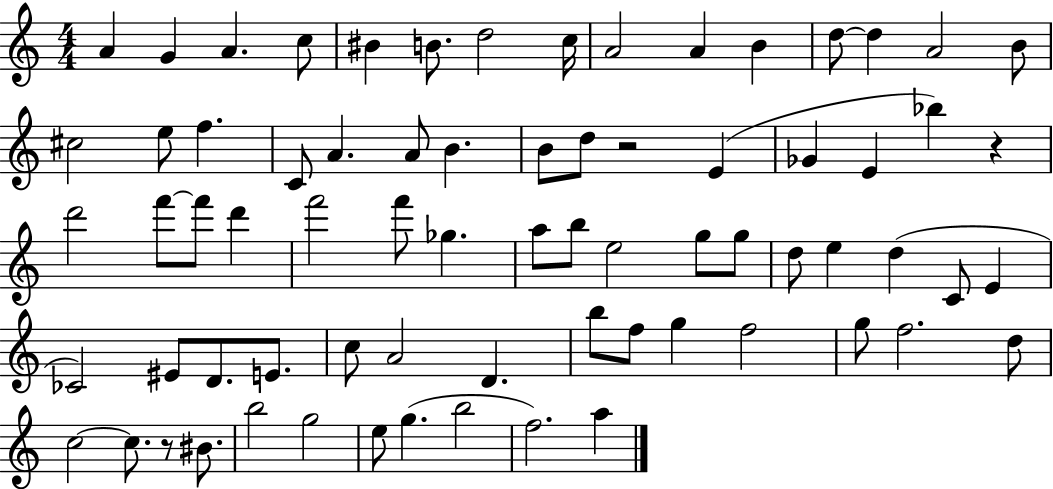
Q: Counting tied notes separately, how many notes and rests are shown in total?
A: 72